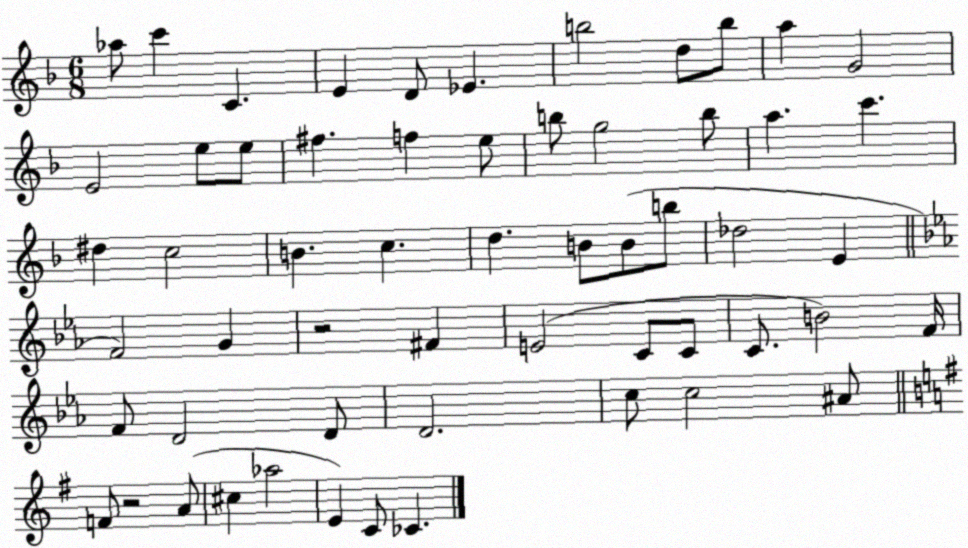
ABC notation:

X:1
T:
M:6/8
L:1/8
K:F
_a c'2 C3 | E2 D _E3 | =b4 d =b | a2 G4 |
E4 e e | ^f3 =f2 e | =b g4 =b | a3 c'3 |
^d2 c4 | =B3 c3 | d3 =B (=B =b | _d4 E2 ||
K:Eb
F4) G2 | z4 ^F2 | (=E4 C C | C3/2 =B4) F/2 |
F D4 D | D6 | c c4 ^A ||
K:G
=F z4 (A | ^c2 _a4 | E2) C _C3 |]